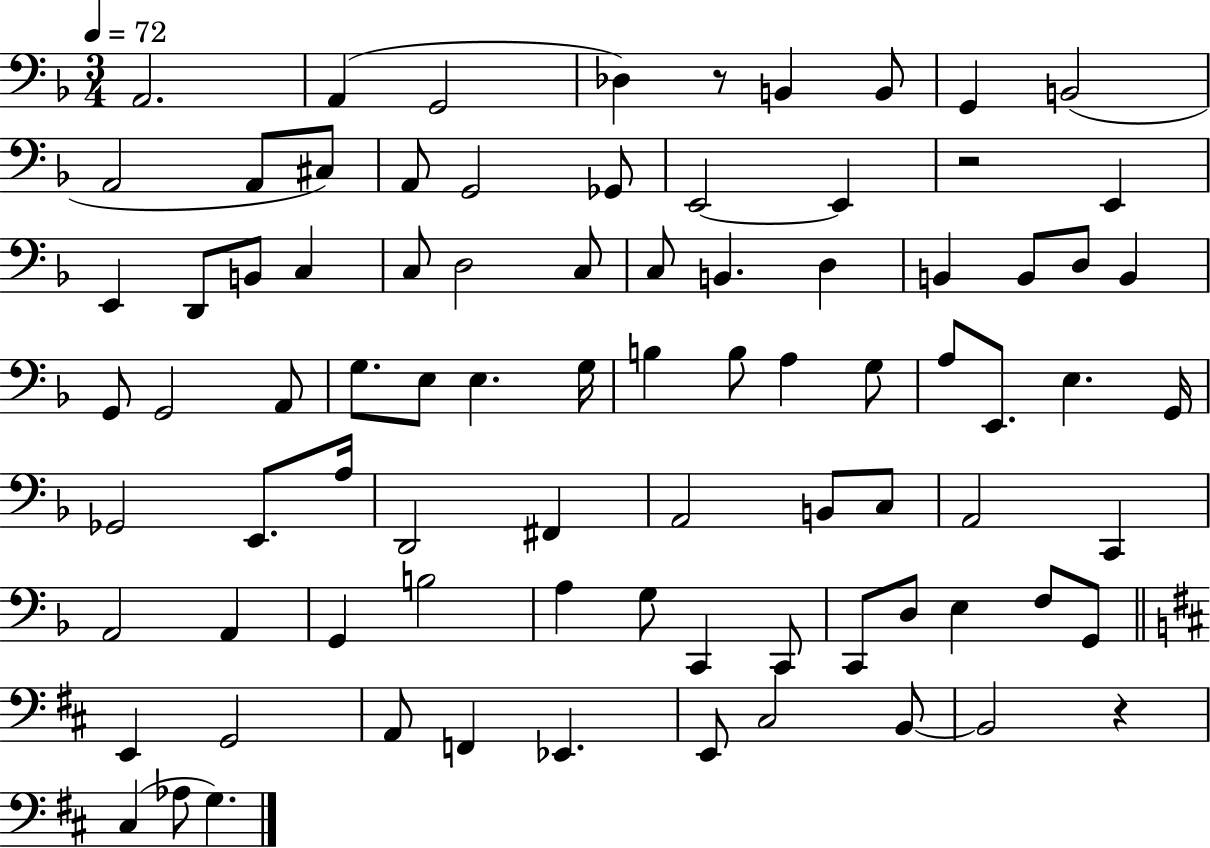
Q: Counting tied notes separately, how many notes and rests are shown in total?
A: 84